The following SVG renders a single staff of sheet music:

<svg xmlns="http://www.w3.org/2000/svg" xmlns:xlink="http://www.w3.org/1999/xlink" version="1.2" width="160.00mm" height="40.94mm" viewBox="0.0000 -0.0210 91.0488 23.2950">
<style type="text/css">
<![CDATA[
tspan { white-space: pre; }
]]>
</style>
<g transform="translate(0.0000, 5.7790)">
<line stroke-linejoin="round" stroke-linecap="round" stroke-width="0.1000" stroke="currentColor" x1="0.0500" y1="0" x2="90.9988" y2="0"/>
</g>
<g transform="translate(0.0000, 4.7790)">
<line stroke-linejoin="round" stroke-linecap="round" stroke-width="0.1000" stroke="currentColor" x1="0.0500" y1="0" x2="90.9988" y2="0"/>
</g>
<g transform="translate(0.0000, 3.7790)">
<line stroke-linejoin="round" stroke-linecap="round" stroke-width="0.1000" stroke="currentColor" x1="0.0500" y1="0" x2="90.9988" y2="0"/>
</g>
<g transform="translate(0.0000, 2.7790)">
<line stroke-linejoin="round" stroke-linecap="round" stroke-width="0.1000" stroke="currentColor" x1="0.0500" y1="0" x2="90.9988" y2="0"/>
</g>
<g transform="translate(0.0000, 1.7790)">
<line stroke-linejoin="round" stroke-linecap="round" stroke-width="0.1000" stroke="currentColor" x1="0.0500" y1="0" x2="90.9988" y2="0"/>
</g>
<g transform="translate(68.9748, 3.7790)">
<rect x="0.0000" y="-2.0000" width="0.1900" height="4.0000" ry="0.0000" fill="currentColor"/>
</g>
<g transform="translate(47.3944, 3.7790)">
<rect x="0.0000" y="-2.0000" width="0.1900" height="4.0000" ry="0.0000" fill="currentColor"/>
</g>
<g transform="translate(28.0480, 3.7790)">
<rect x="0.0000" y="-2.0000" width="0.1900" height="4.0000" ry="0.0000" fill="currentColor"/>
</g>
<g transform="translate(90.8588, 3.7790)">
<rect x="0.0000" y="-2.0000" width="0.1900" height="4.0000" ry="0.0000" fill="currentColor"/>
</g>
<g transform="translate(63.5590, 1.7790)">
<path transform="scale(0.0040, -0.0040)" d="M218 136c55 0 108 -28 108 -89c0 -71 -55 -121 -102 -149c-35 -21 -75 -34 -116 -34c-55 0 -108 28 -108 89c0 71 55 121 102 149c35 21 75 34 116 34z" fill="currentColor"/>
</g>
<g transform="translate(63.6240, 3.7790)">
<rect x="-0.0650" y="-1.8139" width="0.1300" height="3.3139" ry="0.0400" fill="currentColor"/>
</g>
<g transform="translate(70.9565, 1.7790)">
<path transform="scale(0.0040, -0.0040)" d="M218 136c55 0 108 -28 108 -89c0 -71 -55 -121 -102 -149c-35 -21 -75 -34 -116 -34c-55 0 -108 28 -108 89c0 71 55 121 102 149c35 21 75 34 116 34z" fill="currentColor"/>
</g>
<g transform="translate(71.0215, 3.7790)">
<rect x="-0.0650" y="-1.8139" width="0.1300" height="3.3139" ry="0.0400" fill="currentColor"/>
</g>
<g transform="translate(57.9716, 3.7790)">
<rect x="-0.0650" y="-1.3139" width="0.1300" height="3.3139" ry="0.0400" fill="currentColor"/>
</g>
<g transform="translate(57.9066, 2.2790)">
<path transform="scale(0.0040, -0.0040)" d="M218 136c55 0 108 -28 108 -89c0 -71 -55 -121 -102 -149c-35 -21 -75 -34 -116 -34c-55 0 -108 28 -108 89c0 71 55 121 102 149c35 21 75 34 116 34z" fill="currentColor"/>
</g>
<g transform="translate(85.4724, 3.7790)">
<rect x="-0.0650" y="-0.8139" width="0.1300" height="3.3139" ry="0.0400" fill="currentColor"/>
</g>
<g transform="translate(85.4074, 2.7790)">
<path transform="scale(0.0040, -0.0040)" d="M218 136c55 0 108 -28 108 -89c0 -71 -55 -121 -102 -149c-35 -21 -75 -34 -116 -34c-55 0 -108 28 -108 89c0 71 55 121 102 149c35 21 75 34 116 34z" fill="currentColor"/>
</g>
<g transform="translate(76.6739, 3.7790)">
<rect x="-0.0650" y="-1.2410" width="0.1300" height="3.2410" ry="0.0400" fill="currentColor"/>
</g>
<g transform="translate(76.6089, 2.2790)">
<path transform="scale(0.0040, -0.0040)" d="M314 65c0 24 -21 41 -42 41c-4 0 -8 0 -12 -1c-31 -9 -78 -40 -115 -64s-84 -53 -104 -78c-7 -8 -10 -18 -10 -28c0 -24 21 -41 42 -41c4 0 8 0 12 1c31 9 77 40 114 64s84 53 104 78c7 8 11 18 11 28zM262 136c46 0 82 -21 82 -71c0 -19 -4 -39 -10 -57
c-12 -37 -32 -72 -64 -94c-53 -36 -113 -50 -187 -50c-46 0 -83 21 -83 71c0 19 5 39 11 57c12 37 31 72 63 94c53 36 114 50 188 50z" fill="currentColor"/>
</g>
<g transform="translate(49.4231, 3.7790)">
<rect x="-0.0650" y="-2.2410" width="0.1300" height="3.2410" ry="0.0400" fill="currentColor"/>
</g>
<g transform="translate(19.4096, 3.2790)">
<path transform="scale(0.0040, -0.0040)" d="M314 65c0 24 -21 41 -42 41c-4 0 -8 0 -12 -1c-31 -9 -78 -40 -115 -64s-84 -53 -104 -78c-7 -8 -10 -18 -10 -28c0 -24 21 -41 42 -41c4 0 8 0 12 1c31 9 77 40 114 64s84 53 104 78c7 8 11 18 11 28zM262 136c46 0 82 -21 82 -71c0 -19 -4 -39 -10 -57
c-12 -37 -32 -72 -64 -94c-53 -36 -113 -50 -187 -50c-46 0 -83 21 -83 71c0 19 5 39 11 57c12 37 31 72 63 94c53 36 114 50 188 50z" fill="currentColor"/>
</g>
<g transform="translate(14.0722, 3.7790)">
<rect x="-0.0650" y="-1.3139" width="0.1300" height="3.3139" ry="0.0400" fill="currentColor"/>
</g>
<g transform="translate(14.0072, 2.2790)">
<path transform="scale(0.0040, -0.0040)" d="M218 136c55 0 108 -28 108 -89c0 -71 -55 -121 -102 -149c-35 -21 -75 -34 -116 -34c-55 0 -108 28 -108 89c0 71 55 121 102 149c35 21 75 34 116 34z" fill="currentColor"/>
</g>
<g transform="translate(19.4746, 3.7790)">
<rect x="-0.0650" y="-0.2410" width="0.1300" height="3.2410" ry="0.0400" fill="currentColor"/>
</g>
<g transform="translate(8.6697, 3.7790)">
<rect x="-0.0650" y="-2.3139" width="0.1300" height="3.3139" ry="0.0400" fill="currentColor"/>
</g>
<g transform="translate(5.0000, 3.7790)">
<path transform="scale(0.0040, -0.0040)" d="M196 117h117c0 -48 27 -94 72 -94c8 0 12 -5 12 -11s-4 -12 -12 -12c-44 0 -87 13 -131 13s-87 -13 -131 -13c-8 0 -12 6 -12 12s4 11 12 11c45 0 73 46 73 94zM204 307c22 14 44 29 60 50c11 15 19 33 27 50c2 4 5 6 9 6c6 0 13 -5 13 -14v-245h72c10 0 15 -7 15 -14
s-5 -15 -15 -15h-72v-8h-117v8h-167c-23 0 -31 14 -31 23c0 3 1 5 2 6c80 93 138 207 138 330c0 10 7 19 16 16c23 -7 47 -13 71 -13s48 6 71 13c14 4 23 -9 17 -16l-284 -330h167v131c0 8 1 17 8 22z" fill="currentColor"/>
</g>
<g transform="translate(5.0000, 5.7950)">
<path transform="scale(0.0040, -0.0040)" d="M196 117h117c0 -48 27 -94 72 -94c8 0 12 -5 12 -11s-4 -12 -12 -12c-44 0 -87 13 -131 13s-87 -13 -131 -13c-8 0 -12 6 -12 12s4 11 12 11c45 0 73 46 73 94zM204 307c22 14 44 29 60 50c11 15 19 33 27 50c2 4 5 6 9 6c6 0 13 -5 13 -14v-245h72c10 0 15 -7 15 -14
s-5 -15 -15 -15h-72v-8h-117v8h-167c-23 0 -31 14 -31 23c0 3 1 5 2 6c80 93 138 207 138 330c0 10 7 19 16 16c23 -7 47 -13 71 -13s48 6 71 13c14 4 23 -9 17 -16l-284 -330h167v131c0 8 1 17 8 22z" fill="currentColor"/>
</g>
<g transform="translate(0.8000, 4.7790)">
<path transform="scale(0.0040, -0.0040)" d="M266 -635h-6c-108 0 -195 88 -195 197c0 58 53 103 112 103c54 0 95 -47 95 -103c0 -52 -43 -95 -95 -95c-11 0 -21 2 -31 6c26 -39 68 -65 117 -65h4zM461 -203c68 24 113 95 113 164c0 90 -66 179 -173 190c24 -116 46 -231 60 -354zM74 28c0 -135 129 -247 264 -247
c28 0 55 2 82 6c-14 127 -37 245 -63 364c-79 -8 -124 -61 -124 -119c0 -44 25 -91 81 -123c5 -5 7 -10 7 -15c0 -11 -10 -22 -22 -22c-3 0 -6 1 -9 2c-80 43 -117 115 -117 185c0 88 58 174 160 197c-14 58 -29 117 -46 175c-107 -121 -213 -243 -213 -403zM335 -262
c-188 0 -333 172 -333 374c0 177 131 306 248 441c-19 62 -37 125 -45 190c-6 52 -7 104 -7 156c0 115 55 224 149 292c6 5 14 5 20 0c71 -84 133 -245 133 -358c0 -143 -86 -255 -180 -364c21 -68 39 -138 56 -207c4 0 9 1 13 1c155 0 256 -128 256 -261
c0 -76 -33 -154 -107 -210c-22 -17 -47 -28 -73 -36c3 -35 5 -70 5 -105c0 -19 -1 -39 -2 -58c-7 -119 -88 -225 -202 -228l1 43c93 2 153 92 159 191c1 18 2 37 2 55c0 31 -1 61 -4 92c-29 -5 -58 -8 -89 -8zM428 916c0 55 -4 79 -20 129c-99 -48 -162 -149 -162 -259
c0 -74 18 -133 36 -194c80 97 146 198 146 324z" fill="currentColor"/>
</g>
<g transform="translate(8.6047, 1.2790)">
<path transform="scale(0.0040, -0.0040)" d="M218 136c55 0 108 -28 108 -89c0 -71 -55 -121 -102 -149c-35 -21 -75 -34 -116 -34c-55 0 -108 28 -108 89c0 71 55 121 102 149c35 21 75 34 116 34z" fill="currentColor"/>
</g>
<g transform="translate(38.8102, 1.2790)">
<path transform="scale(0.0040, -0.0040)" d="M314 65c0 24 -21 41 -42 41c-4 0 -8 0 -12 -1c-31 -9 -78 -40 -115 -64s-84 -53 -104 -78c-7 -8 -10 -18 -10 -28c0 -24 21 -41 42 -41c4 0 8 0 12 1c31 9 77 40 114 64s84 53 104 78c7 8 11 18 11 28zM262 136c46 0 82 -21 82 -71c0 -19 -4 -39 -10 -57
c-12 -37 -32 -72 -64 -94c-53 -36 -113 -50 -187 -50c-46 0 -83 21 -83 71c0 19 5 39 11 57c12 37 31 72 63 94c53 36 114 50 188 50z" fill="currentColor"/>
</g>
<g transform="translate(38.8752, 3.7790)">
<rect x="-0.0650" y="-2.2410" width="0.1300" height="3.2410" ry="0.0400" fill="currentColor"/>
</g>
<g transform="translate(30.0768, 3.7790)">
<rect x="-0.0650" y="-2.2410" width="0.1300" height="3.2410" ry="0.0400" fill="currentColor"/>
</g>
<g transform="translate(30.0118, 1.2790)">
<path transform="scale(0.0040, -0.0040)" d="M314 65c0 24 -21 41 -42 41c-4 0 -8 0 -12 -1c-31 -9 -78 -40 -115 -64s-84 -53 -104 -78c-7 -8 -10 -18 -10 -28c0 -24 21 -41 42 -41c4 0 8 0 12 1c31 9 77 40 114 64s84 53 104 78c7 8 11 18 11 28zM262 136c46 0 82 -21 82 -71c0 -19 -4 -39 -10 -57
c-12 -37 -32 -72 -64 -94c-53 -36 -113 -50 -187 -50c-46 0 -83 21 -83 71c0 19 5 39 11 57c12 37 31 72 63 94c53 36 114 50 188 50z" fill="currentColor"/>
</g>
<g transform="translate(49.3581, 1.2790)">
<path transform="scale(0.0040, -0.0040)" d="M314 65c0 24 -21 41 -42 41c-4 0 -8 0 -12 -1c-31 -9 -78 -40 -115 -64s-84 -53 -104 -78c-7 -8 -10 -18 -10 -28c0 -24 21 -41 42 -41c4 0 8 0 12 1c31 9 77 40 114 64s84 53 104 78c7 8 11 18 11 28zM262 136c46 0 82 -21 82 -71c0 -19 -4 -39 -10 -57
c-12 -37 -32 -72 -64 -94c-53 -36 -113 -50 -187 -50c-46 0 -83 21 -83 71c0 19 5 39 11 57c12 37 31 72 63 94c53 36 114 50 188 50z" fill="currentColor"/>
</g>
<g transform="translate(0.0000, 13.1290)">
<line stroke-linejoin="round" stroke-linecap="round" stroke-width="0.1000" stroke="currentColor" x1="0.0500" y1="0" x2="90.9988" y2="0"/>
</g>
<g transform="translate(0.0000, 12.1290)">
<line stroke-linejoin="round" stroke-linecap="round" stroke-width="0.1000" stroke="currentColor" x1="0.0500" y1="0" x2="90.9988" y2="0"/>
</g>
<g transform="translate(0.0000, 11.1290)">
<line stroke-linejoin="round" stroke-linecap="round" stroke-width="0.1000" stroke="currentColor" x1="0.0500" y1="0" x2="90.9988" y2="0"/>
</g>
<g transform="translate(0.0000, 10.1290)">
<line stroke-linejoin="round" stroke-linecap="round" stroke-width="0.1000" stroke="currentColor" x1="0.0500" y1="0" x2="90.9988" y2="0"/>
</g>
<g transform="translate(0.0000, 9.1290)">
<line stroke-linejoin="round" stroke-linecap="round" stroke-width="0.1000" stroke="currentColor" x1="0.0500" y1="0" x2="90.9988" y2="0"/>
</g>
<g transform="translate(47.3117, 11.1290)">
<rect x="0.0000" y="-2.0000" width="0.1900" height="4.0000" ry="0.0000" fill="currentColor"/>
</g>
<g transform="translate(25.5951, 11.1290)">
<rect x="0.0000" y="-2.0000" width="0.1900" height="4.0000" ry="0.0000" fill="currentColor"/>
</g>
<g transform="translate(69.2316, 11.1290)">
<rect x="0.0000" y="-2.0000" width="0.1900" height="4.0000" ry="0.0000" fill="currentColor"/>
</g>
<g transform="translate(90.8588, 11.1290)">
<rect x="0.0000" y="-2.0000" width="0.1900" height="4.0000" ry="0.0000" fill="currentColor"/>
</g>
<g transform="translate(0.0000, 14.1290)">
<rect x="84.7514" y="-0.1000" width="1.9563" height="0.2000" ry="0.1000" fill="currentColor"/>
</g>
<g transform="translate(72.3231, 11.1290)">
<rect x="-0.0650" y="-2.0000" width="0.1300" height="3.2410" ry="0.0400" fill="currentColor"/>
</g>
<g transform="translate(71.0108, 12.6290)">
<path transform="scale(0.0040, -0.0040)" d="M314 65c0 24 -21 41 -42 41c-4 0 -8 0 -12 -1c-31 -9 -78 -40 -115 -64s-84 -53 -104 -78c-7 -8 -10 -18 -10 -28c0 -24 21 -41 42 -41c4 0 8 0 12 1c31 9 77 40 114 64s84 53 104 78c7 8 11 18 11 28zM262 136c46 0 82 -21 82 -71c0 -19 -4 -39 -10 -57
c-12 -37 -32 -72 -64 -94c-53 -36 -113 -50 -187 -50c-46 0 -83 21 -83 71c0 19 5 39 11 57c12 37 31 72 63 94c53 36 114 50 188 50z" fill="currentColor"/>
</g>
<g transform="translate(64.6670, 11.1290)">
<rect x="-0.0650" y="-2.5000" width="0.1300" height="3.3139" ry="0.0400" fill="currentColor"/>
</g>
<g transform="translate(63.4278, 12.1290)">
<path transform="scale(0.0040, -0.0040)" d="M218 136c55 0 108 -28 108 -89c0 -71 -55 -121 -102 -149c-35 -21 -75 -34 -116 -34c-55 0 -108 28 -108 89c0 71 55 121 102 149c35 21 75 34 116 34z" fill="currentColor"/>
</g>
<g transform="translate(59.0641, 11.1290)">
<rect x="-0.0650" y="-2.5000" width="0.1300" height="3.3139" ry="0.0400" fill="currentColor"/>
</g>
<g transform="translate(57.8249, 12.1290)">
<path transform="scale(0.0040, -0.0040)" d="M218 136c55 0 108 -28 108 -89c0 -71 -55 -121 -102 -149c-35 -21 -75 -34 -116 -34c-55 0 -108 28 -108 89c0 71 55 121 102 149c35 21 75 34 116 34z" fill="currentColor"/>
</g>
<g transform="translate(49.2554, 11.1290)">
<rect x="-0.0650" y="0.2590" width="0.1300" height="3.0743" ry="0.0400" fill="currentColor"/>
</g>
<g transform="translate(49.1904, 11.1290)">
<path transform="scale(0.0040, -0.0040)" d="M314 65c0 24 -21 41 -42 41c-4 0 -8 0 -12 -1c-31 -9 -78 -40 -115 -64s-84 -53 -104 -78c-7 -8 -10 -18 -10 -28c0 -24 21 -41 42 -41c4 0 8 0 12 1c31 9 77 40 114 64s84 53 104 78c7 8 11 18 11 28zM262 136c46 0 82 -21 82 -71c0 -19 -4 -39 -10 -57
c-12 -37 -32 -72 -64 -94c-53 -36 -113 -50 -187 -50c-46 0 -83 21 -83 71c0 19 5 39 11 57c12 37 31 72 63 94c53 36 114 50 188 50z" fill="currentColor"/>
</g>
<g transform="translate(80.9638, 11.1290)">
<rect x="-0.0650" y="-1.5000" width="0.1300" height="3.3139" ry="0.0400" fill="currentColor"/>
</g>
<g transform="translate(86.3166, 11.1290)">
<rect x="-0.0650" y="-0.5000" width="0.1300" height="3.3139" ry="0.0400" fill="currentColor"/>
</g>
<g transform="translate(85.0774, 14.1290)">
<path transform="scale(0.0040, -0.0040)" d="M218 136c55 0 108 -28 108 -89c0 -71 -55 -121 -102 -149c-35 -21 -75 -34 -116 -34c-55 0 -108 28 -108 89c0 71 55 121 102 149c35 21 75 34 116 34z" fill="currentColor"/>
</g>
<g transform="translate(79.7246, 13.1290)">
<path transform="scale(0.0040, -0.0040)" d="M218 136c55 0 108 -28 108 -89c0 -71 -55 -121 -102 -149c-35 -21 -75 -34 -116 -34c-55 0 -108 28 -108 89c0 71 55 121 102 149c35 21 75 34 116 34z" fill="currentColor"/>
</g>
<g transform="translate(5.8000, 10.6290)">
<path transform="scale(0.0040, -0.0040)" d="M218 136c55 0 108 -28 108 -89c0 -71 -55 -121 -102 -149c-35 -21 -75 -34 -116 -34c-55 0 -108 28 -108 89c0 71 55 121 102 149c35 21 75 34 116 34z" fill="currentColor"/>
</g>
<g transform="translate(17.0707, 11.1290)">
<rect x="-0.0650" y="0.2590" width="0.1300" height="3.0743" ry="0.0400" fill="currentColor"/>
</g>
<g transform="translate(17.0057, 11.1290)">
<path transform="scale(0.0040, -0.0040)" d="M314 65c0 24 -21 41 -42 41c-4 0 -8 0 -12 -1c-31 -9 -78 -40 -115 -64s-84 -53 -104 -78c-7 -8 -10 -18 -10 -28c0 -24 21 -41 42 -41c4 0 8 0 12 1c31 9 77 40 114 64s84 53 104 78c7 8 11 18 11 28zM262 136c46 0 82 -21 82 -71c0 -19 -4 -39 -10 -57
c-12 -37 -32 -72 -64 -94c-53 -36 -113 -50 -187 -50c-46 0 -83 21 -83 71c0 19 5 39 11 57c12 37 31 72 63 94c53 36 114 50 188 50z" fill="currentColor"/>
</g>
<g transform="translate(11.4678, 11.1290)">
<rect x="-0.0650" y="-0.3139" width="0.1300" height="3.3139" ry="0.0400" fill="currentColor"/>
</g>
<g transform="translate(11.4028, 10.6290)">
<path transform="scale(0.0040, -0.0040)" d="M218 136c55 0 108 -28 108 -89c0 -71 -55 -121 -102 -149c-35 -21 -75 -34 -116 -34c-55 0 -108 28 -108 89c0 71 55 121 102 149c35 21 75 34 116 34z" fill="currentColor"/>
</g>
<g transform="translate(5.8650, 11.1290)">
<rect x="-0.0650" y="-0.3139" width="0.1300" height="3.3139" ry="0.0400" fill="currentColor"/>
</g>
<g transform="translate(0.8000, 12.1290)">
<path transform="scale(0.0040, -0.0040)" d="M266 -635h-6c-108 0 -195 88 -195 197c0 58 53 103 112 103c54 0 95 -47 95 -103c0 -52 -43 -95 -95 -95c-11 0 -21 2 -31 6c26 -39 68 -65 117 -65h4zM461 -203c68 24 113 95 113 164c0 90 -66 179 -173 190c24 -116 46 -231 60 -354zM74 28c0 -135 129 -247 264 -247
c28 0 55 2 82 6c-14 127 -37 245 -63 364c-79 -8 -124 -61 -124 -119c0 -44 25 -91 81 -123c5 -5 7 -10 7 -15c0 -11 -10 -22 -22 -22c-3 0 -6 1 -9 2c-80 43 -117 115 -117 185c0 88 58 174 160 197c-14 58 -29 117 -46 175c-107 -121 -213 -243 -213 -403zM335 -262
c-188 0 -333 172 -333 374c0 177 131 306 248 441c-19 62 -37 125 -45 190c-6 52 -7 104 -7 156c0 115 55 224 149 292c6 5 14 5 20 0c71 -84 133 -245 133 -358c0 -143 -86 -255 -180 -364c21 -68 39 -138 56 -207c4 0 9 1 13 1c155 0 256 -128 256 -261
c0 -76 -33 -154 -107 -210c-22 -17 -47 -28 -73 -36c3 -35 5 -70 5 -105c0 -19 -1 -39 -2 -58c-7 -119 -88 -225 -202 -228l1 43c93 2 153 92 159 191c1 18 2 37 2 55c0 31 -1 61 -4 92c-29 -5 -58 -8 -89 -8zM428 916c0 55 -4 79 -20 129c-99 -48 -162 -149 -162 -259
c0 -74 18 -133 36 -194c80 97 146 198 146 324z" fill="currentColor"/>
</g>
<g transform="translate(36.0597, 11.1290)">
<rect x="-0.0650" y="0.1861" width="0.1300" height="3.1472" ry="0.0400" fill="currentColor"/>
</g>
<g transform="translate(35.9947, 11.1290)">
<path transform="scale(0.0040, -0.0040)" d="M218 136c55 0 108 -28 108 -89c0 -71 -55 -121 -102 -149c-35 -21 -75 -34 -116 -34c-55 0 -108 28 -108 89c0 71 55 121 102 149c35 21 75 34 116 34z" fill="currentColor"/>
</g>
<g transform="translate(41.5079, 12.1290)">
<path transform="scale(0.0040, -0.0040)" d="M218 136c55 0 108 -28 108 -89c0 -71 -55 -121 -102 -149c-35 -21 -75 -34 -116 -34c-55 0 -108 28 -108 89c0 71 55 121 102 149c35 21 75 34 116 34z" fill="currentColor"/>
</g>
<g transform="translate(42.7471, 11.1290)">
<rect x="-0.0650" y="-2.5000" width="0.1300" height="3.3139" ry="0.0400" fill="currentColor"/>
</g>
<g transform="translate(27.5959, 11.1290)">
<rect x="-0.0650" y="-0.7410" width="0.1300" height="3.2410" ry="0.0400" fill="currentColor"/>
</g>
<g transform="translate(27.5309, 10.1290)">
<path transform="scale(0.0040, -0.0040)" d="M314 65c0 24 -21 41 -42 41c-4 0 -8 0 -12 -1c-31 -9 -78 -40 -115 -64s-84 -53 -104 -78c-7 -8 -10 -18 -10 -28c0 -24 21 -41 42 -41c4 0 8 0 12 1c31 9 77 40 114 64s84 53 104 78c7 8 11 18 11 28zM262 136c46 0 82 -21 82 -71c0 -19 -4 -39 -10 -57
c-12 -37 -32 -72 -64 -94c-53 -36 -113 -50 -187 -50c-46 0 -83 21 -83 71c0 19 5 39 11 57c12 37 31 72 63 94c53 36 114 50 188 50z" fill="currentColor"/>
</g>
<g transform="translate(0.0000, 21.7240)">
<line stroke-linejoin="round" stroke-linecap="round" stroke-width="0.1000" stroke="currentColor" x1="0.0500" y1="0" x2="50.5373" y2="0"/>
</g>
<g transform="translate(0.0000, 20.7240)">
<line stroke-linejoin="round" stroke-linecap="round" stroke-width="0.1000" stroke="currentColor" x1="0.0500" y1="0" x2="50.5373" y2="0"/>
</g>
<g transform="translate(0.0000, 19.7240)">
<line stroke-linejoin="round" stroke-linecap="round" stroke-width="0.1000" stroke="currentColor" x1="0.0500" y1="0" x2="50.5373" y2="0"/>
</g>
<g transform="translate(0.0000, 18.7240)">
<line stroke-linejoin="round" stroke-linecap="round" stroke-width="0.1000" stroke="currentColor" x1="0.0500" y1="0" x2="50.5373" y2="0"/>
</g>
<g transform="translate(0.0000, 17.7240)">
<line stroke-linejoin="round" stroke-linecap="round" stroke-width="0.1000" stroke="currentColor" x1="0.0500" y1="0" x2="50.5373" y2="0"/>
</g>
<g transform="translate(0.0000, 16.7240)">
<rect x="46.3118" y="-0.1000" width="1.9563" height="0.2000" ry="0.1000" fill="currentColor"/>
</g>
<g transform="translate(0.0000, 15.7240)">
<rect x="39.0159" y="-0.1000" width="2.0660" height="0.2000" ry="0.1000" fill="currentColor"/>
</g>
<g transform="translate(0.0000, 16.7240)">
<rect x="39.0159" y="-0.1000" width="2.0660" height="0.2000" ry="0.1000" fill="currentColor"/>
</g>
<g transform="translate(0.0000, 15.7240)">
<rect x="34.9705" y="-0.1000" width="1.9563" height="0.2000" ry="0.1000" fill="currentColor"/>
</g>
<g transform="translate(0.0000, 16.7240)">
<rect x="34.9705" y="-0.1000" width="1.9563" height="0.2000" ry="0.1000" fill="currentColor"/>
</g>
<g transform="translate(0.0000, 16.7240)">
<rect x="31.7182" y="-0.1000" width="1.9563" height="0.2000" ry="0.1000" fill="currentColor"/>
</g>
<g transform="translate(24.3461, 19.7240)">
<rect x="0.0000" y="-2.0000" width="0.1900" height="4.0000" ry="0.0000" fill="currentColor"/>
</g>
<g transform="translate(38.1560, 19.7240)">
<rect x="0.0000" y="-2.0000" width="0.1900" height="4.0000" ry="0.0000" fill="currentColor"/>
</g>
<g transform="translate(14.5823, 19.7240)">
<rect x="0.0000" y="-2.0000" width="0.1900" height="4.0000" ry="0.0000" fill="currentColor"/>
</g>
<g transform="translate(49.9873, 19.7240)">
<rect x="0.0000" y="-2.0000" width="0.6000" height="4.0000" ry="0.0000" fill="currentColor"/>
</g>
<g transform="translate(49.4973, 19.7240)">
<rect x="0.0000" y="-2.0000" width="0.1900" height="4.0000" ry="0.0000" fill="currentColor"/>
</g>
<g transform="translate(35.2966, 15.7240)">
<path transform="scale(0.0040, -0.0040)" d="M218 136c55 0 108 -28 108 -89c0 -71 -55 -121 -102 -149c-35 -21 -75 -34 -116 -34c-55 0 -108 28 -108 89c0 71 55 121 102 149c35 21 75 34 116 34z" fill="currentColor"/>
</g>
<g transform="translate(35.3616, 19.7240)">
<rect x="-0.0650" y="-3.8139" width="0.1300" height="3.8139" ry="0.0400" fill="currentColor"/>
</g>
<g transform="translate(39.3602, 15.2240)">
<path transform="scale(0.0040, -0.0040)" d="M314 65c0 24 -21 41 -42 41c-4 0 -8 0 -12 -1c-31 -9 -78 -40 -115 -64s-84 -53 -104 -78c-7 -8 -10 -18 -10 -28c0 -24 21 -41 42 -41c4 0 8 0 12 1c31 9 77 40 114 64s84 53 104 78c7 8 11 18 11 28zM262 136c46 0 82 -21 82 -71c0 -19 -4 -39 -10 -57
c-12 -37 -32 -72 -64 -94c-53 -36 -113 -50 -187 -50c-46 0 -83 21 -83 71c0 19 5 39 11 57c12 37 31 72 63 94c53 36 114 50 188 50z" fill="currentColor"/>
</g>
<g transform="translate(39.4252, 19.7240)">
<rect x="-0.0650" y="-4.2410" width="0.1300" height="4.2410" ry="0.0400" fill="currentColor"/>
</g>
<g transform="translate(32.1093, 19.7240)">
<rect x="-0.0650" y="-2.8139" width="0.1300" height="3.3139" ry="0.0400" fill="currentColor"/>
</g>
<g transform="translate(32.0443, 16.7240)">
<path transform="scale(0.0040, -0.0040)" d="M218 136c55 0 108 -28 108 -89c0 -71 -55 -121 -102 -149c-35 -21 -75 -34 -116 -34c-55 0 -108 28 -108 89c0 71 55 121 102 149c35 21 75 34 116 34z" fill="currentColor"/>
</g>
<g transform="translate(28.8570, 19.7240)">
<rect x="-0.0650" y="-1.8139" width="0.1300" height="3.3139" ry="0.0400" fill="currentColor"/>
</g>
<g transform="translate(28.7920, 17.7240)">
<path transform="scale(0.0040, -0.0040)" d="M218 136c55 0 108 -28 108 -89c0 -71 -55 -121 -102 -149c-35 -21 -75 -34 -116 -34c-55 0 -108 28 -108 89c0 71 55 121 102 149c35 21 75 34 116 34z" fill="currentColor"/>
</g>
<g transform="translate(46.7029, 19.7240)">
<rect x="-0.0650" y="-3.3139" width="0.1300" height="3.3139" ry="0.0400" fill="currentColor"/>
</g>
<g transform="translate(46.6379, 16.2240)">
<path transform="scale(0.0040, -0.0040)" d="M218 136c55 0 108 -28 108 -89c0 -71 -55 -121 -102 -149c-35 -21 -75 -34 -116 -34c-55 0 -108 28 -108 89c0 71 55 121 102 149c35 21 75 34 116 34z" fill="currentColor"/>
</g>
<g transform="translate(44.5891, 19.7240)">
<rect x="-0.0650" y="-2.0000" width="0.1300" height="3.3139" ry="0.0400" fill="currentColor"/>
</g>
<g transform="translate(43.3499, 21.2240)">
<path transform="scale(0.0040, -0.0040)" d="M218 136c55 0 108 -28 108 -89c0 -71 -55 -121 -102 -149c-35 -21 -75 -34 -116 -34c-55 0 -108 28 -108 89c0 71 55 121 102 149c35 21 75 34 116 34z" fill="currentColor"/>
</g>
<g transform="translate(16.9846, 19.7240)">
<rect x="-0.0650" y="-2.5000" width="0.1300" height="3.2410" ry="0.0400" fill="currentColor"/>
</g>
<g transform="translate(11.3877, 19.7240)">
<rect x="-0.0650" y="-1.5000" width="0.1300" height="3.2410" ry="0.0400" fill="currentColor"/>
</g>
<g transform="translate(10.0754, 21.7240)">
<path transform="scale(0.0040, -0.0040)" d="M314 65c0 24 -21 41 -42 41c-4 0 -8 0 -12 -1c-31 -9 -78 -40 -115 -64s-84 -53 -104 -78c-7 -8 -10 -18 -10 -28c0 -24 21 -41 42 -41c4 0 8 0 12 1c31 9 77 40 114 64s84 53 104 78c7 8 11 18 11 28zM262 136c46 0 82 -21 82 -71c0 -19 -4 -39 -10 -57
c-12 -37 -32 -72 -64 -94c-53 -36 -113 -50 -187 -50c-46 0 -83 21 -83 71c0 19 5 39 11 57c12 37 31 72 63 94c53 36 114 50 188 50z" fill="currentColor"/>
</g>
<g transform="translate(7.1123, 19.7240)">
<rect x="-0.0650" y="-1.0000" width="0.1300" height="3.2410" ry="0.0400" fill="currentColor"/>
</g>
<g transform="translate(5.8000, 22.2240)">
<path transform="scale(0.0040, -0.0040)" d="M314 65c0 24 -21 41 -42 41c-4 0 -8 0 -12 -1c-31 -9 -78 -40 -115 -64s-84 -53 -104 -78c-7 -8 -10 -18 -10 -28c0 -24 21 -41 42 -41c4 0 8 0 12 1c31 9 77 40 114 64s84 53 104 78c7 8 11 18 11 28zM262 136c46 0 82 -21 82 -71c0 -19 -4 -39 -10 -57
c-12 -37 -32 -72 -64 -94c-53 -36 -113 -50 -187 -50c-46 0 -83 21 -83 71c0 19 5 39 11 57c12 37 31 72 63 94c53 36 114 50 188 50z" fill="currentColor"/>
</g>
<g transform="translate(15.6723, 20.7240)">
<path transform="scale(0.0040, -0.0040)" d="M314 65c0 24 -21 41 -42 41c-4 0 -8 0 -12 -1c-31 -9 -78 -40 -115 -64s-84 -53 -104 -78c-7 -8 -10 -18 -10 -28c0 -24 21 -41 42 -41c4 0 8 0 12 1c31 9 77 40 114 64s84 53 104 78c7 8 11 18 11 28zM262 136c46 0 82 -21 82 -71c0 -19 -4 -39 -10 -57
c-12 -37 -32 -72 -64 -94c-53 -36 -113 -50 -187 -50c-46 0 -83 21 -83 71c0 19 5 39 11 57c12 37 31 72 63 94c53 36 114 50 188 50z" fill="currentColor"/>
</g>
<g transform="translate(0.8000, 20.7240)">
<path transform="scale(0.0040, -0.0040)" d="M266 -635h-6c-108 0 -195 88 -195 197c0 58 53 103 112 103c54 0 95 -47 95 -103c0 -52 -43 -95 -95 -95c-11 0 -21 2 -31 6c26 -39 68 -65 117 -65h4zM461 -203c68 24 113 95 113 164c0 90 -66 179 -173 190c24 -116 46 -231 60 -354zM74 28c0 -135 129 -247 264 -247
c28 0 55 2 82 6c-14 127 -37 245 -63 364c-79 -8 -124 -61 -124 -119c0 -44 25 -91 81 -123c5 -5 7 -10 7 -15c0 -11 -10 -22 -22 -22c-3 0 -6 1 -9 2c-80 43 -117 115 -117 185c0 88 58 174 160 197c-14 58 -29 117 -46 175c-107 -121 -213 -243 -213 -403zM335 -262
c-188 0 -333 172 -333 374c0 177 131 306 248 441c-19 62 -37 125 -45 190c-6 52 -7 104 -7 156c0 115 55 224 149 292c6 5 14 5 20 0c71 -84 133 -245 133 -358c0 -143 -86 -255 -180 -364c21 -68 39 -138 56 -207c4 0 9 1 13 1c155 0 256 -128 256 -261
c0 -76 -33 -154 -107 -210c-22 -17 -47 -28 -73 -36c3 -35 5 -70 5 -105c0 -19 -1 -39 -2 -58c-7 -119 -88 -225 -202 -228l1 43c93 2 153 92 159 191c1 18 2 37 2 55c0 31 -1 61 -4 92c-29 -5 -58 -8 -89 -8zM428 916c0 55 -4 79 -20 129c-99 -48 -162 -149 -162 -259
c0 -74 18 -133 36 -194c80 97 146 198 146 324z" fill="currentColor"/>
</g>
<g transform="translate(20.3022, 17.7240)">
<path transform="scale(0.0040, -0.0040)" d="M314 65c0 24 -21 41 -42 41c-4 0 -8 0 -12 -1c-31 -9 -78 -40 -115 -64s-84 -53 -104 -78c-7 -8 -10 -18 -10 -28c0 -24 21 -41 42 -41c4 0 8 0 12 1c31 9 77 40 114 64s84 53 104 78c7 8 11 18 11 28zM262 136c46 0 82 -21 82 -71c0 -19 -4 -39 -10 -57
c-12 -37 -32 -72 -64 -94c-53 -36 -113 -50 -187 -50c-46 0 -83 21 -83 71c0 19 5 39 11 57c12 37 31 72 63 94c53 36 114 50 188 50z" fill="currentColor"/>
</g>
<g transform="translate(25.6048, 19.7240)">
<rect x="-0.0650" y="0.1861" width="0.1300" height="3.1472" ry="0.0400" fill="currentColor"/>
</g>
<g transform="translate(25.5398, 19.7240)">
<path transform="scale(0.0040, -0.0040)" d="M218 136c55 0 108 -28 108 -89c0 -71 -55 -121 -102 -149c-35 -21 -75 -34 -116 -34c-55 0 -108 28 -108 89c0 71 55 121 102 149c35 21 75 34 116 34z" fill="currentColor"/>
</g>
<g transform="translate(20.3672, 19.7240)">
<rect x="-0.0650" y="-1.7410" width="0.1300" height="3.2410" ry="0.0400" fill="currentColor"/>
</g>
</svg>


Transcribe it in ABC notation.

X:1
T:
M:4/4
L:1/8
K:C
g2 e2 c4 | g4 g4 | g4 e2 f2 | f2 e4 d2 |
c2 c2 B4 | d4 B2 G2 | B4 G2 G2 | F4 E2 C2 |
D4 E4 | G4 f4 | B2 f2 a2 c'2 | d'4 F2 b2 |]